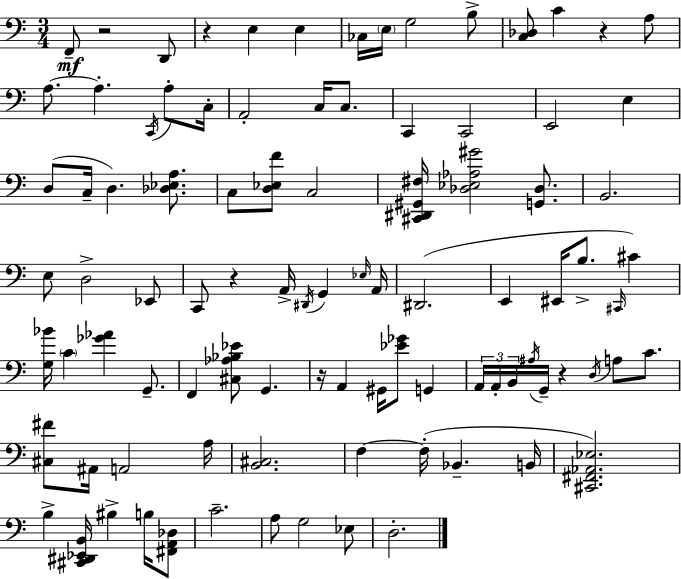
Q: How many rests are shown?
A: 6